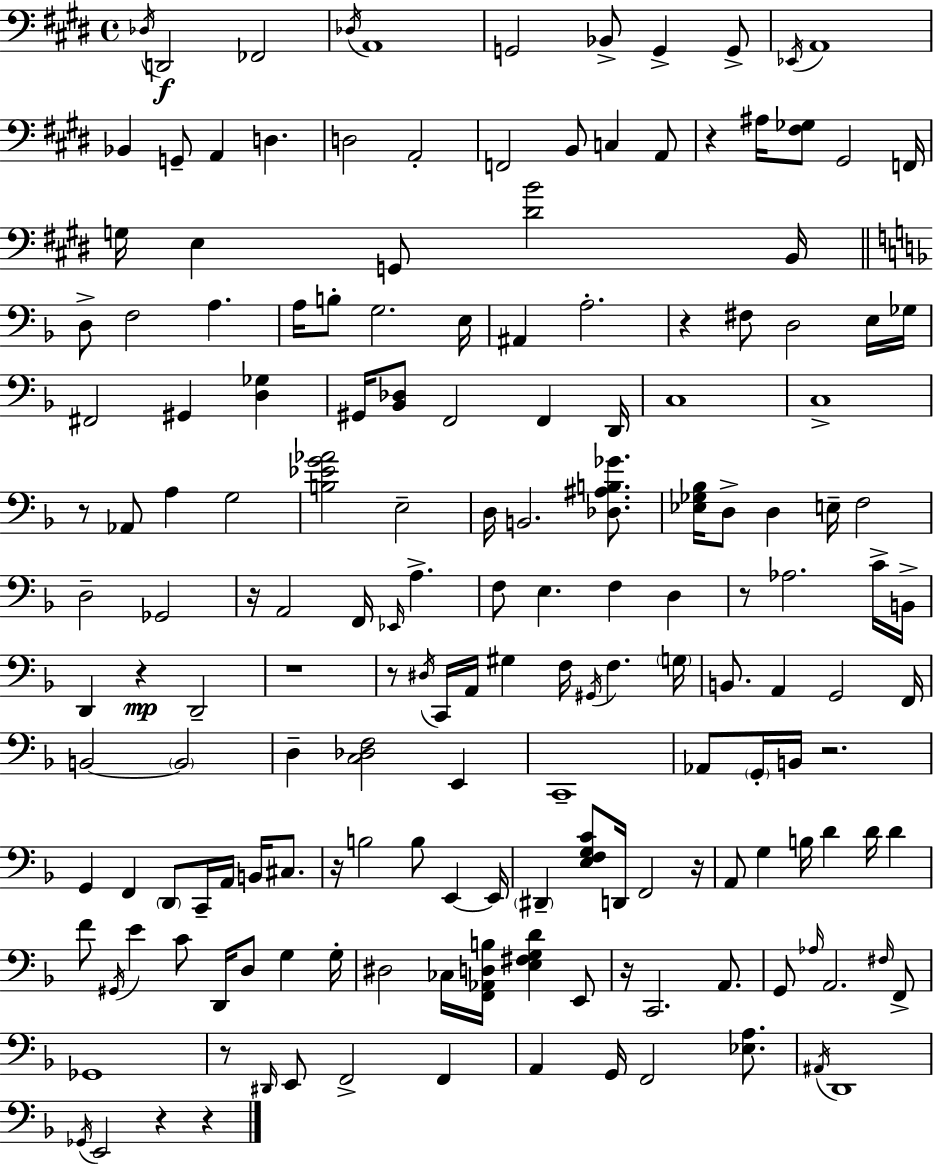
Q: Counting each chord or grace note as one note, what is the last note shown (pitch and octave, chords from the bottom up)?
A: E2